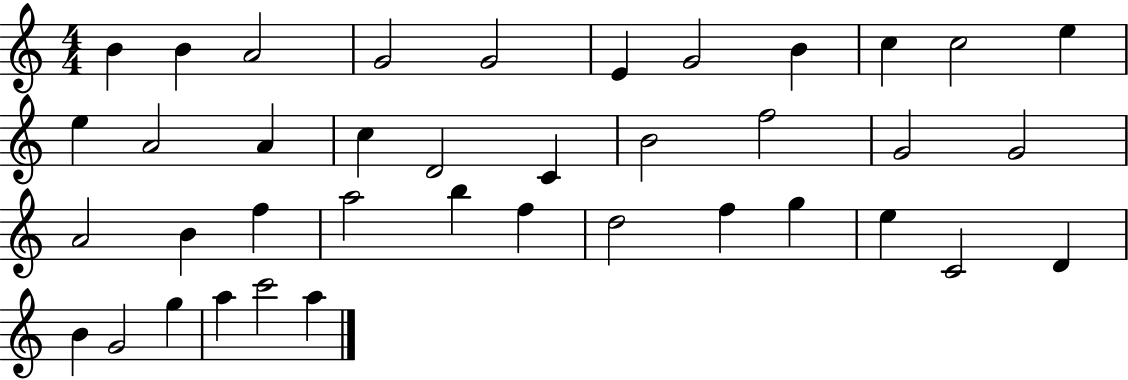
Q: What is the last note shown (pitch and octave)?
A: A5